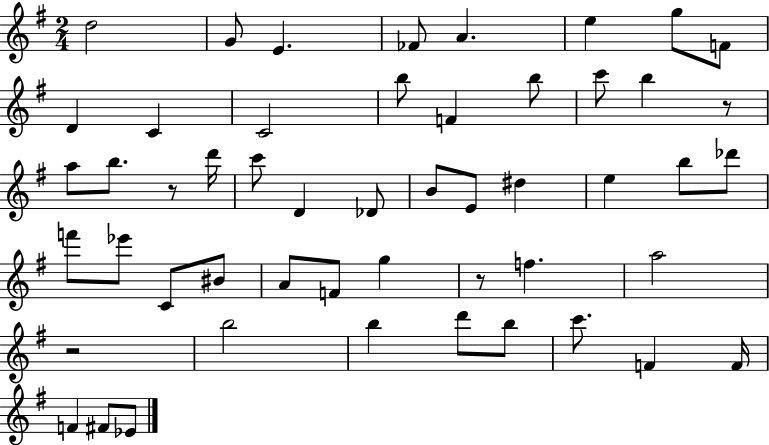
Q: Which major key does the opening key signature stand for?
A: G major